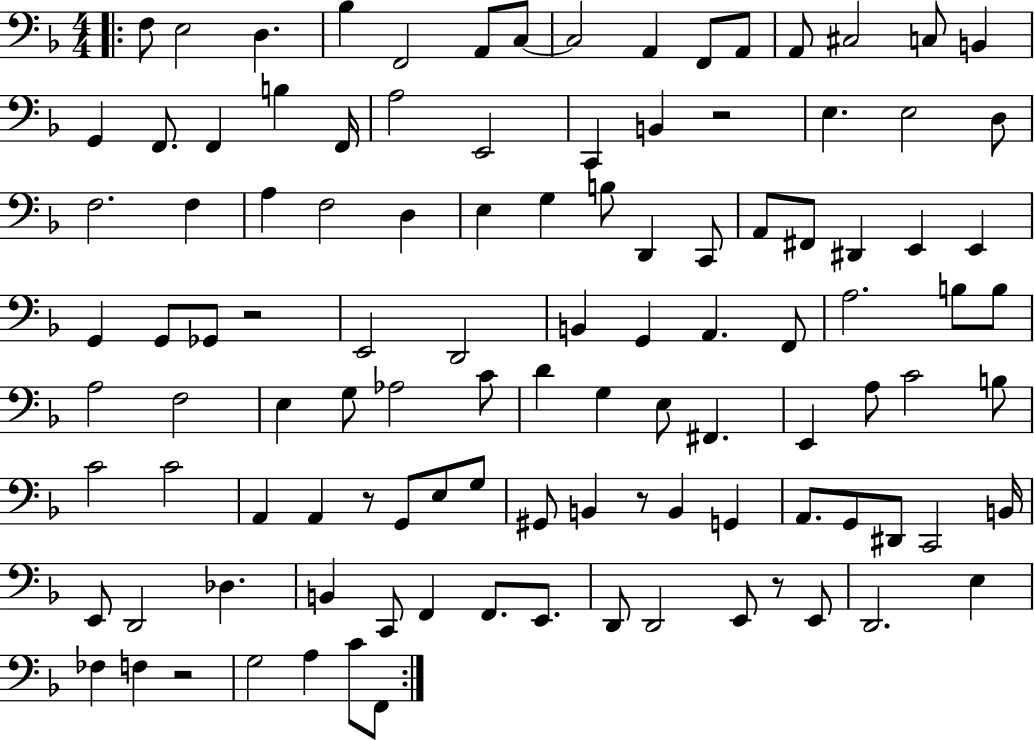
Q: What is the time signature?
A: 4/4